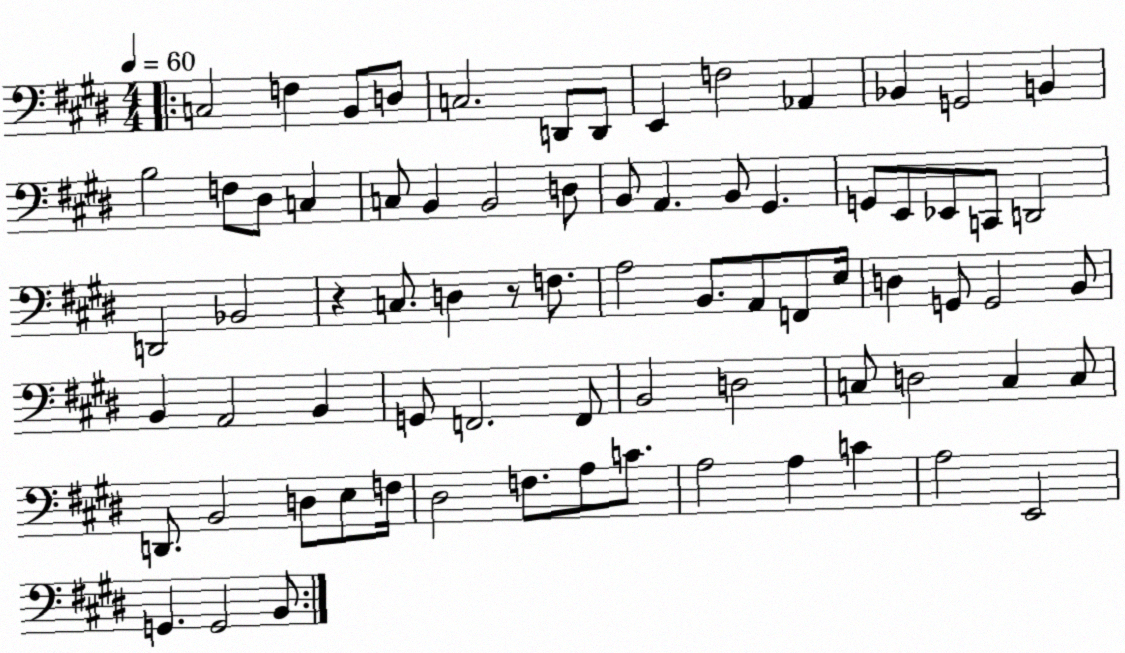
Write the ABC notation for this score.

X:1
T:
M:4/4
L:1/8
Q:1/4=60
K:E clef=bass
|: =C,4 =F,2 B,, =D, | =C,6 =D,, =D,, | E,,2 =F,4 _A,,2 | _B,,2 =G,,4 =B,,2 |
B,4 =F, D, =C,2 | =C, B,,2 B,,4 =D, | B,, A,,3 B,, G,,3 | =G,, E,, _E,, =C,, =D,,4 |
=D,,4 _B,,4 | z2 =C,3/2 =D,2 z =F,3/2 | A,4 B,,3/2 A,, =F,, E,/2 | =D,2 =G,, =G,,4 B,, |
B,,2 A,,4 B,,2 | =G,, =F,,6 =F,, | B,,4 =D,4 | =C, =D,4 =C,2 =C, |
=D,,3/2 B,,4 =D, E, =F,/2 | D,4 =F,3/2 A, =C3/2 | A,4 A,2 =C2 | A,4 E,,4 |
=G,,3 =G,,4 B,, :|